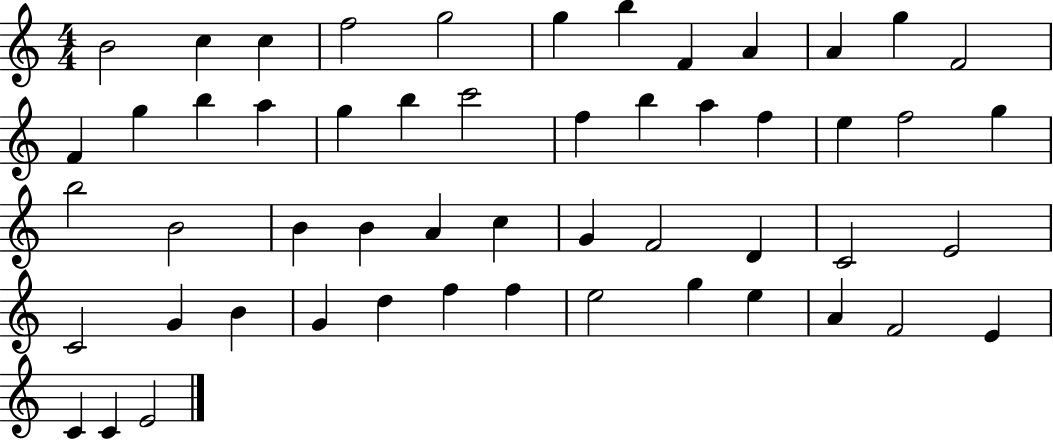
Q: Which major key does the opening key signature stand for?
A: C major